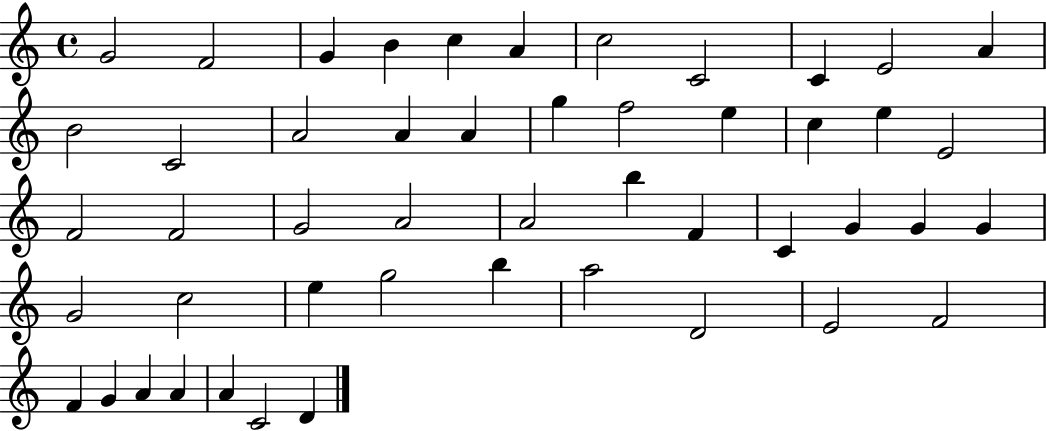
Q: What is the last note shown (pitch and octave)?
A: D4